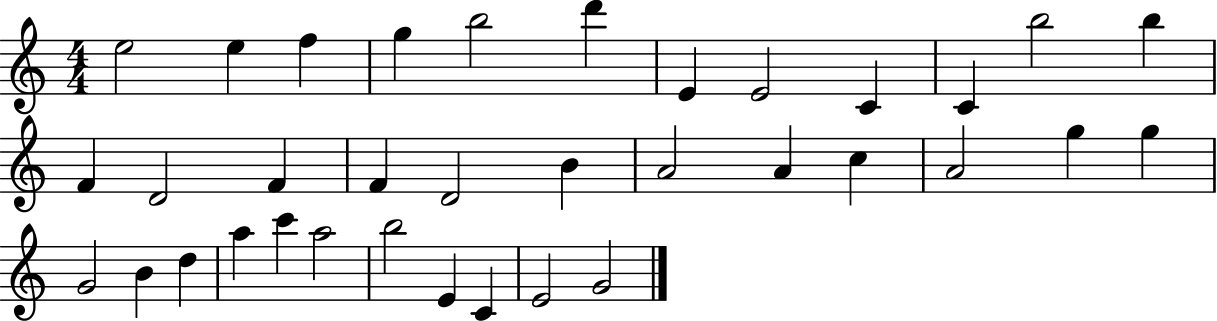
X:1
T:
M:4/4
L:1/8
K:C
e4 e2 f2 | g2 b4 d'2 | E2 E4 C2 | C2 b4 b2 |
F2 D4 F2 | F2 D4 B2 | A4 A2 c2 | A4 g2 g2 |
G4 B2 d2 | a2 c'2 a4 | b4 E2 C2 | E4 G4 |]